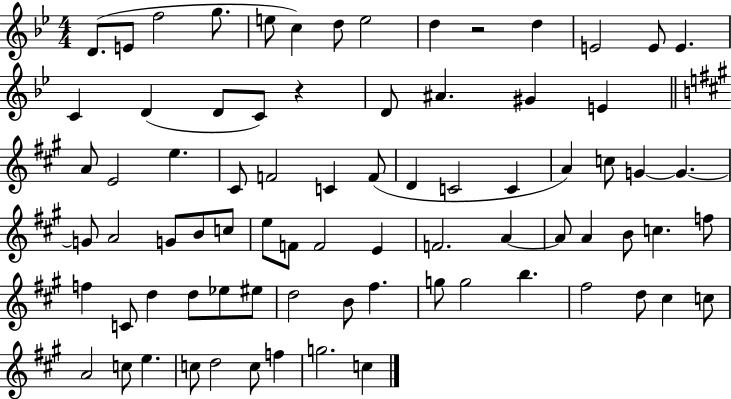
D4/e. E4/e F5/h G5/e. E5/e C5/q D5/e E5/h D5/q R/h D5/q E4/h E4/e E4/q. C4/q D4/q D4/e C4/e R/q D4/e A#4/q. G#4/q E4/q A4/e E4/h E5/q. C#4/e F4/h C4/q F4/e D4/q C4/h C4/q A4/q C5/e G4/q G4/q. G4/e A4/h G4/e B4/e C5/e E5/e F4/e F4/h E4/q F4/h. A4/q A4/e A4/q B4/e C5/q. F5/e F5/q C4/e D5/q D5/e Eb5/e E#5/e D5/h B4/e F#5/q. G5/e G5/h B5/q. F#5/h D5/e C#5/q C5/e A4/h C5/e E5/q. C5/e D5/h C5/e F5/q G5/h. C5/q